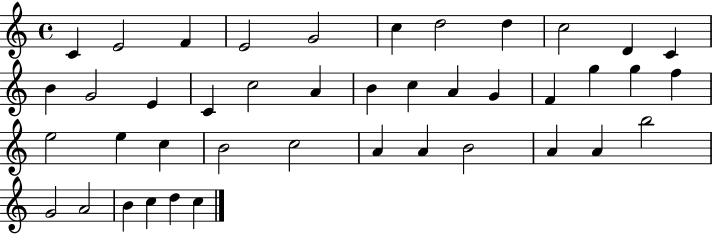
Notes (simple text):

C4/q E4/h F4/q E4/h G4/h C5/q D5/h D5/q C5/h D4/q C4/q B4/q G4/h E4/q C4/q C5/h A4/q B4/q C5/q A4/q G4/q F4/q G5/q G5/q F5/q E5/h E5/q C5/q B4/h C5/h A4/q A4/q B4/h A4/q A4/q B5/h G4/h A4/h B4/q C5/q D5/q C5/q